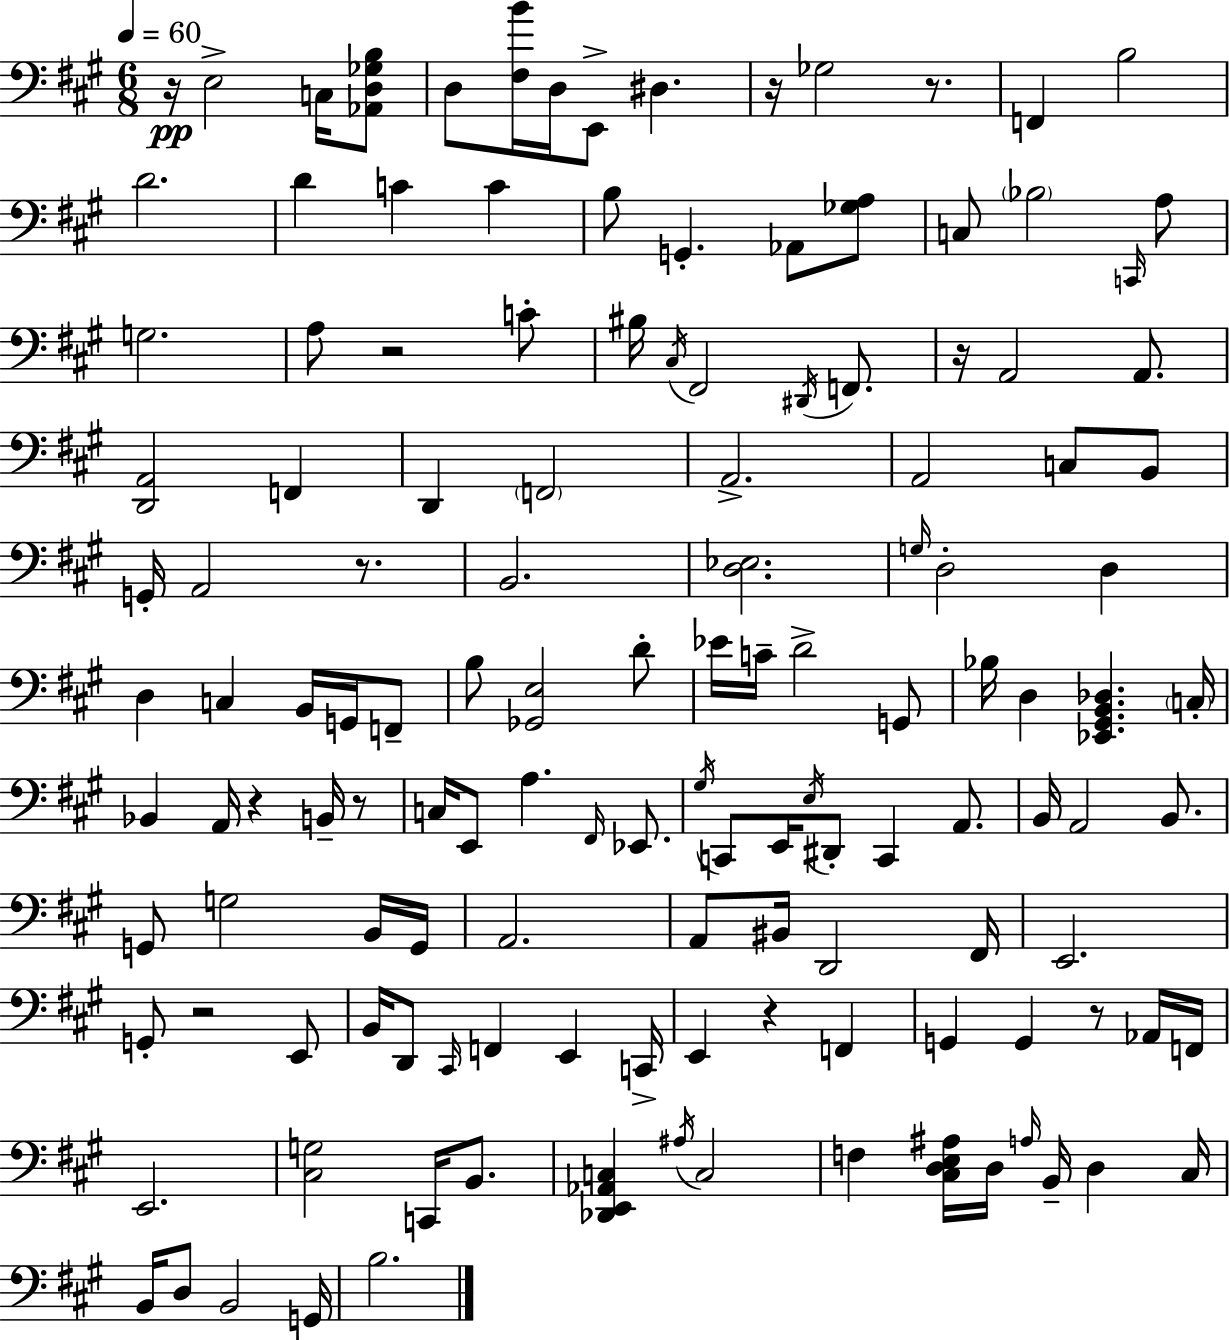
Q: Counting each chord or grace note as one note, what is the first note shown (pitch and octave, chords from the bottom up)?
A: E3